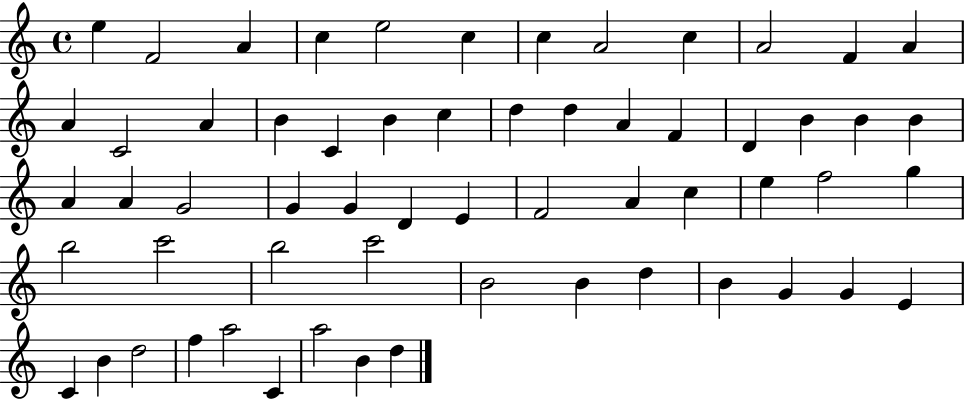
E5/q F4/h A4/q C5/q E5/h C5/q C5/q A4/h C5/q A4/h F4/q A4/q A4/q C4/h A4/q B4/q C4/q B4/q C5/q D5/q D5/q A4/q F4/q D4/q B4/q B4/q B4/q A4/q A4/q G4/h G4/q G4/q D4/q E4/q F4/h A4/q C5/q E5/q F5/h G5/q B5/h C6/h B5/h C6/h B4/h B4/q D5/q B4/q G4/q G4/q E4/q C4/q B4/q D5/h F5/q A5/h C4/q A5/h B4/q D5/q